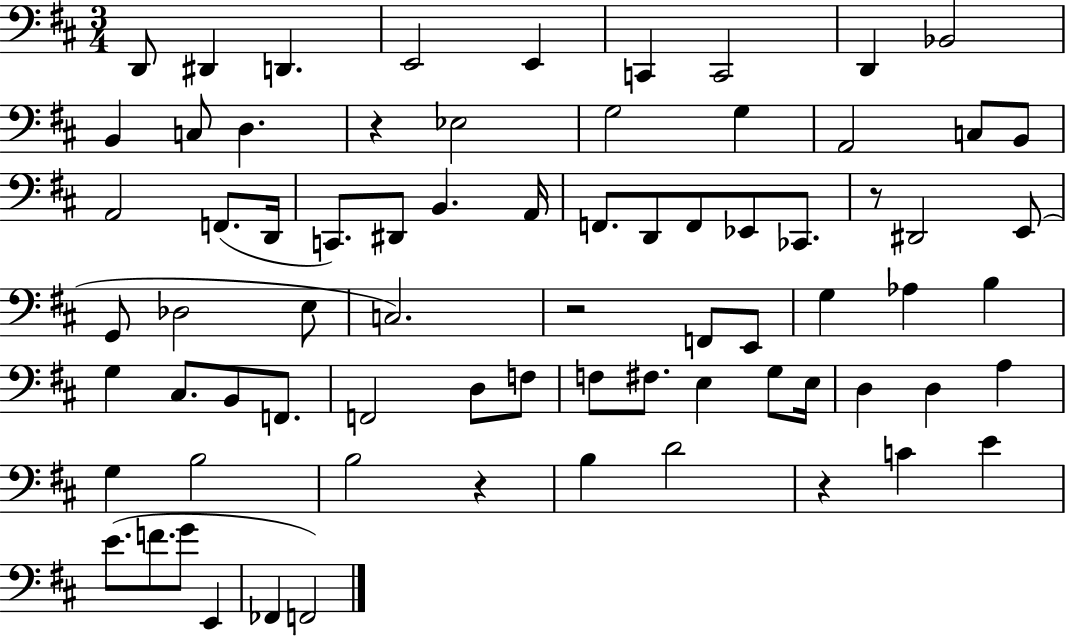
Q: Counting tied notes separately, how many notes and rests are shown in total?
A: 74